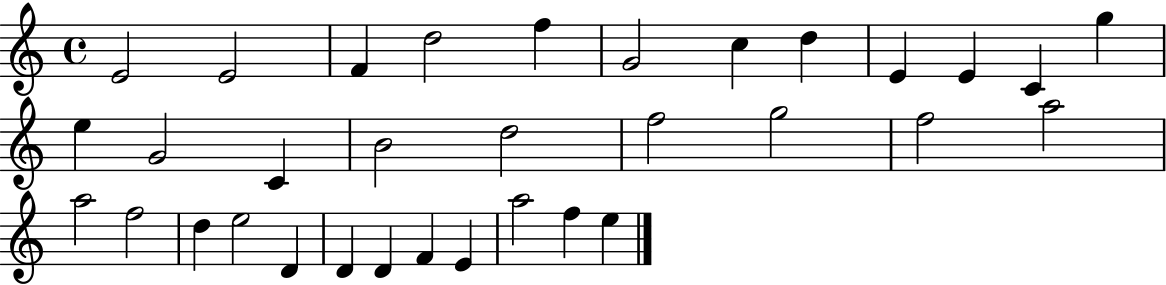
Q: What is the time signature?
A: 4/4